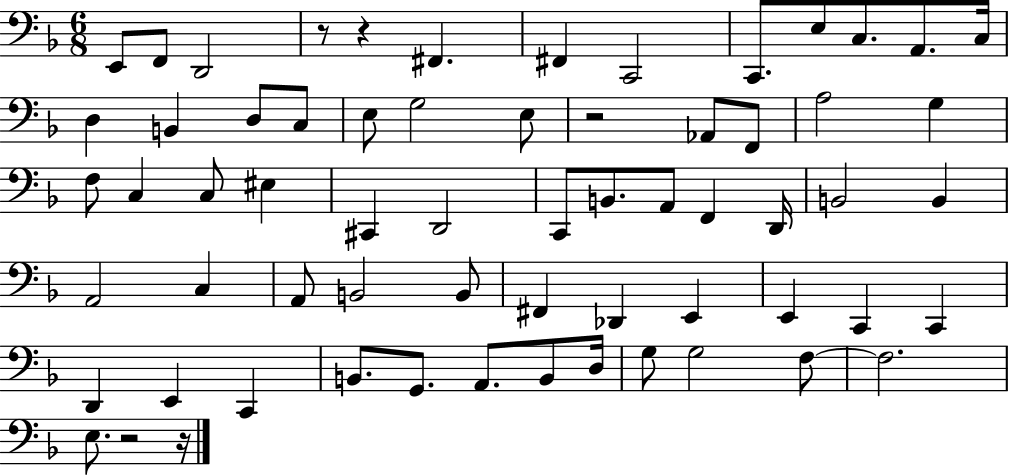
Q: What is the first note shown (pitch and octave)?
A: E2